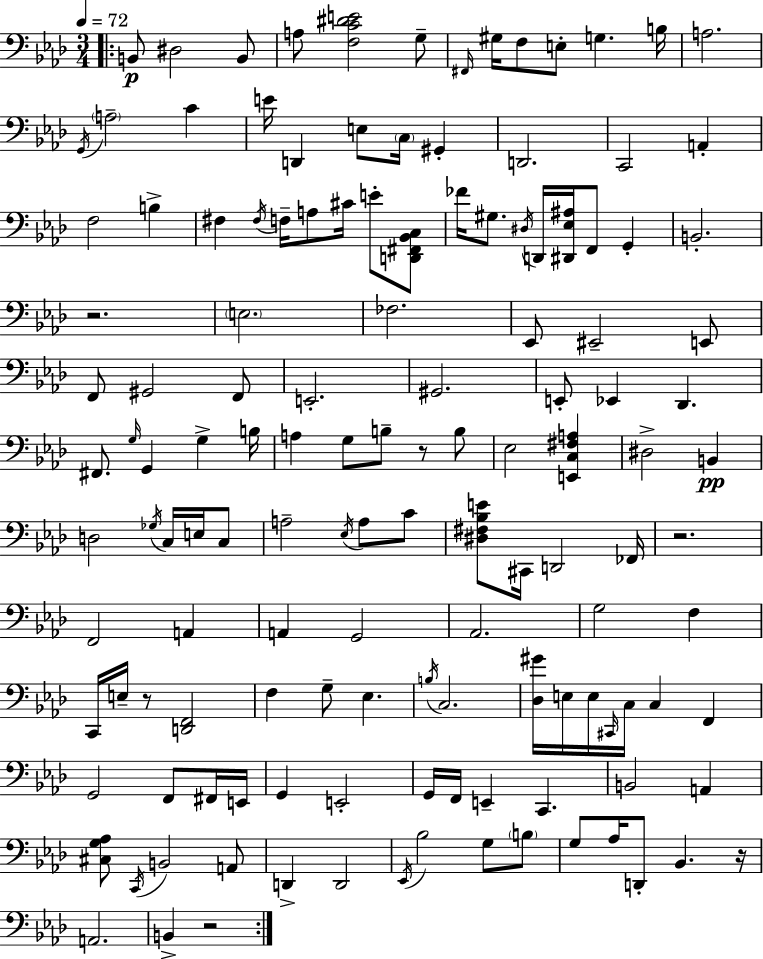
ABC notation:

X:1
T:
M:3/4
L:1/8
Q:1/4=72
K:Fm clef=bass
|: !p!=B,, ^D,4 =B,, | =A, [F,C^D=E]4 !tenuto!G, | {^F,,/2} ^G,/2 =F, .=E, =G,3 =B,/2 | =A,6 |
{/G,,/2} !tenuto!=A,4 C2 | =E/2 =D,,2 =E, C,/2 .^G,,2 | =D,,6 | C,,4 .=A,,2 |
F,4 !accent!=B,2 | ^F,2 {/^F,/2} !tenuto!=F,/2 =A, ^C/2 .=E [=D,,^F,,B,,=C,] | _F/2 ^G,3/2 {/^D,/2} =D,,/2 [^D,,E,^A,]/2 =F,, .=G,,2 | .=B,,6 |
z6 | =E,6 | _F,6 | E,, !tenuto!^E,,4 =E,, |
F,, ^G,,4 F,, | .=E,,6 | ^G,,6 | .=E,, _E,,2 D,,3 |
^F,,3/2 {G,/2} G,,2 !accent!G,2 =B,/2 | =A,2 G, !tenuto!=B, z =B, | E,4 [=E,,C,^F,=A,]2 | !accent!^D,4 !pp!=B,,2 |
=D,4 {/_G,/2} C,/2 =E,/2 C, | !tenuto!=A,4 {/E,/2} =A, C | [^D,^F,B,=E] ^C,,/2 =D,,4 _F,,/2 | z6 |
F,,4 =A,,2 | =A,,2 G,,4 | A,,6 | G,4 F,2 |
C,,/2 !tenuto!=E,/2 z [=D,,F,,]4 | F,2 !tenuto!G, E,3 | {/=B,/2} C,6 | [D,^G]/2 =E,/2 =E,/2 {^C,,/2} =C,/2 =C,2 F,,2 |
G,,4 F,, ^F,,/2 =E,,/2 | G,,2 .=E,,4 | G,,/2 F,,/2 !tenuto!=E,,2 C,,3 | =B,,4 =A,,2 |
[^C,G,A,] {/=C,,/2} =B,,4 =A,, | !accent!=D,,2 =D,,4 | {/E,,/2} B,4 G, =B, | G, A,/2 .=D,, B,,3 z/2 |
=A,,6 | !accent!=B,,2 z4 :|